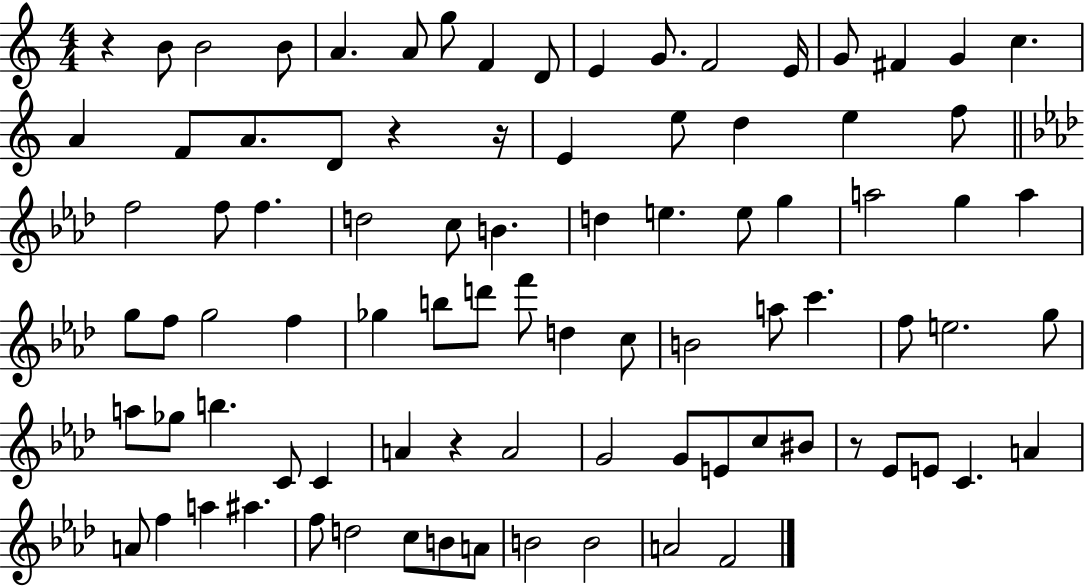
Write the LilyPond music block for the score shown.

{
  \clef treble
  \numericTimeSignature
  \time 4/4
  \key c \major
  r4 b'8 b'2 b'8 | a'4. a'8 g''8 f'4 d'8 | e'4 g'8. f'2 e'16 | g'8 fis'4 g'4 c''4. | \break a'4 f'8 a'8. d'8 r4 r16 | e'4 e''8 d''4 e''4 f''8 | \bar "||" \break \key aes \major f''2 f''8 f''4. | d''2 c''8 b'4. | d''4 e''4. e''8 g''4 | a''2 g''4 a''4 | \break g''8 f''8 g''2 f''4 | ges''4 b''8 d'''8 f'''8 d''4 c''8 | b'2 a''8 c'''4. | f''8 e''2. g''8 | \break a''8 ges''8 b''4. c'8 c'4 | a'4 r4 a'2 | g'2 g'8 e'8 c''8 bis'8 | r8 ees'8 e'8 c'4. a'4 | \break a'8 f''4 a''4 ais''4. | f''8 d''2 c''8 b'8 a'8 | b'2 b'2 | a'2 f'2 | \break \bar "|."
}